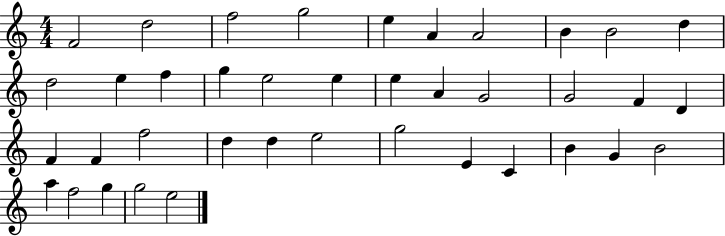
F4/h D5/h F5/h G5/h E5/q A4/q A4/h B4/q B4/h D5/q D5/h E5/q F5/q G5/q E5/h E5/q E5/q A4/q G4/h G4/h F4/q D4/q F4/q F4/q F5/h D5/q D5/q E5/h G5/h E4/q C4/q B4/q G4/q B4/h A5/q F5/h G5/q G5/h E5/h